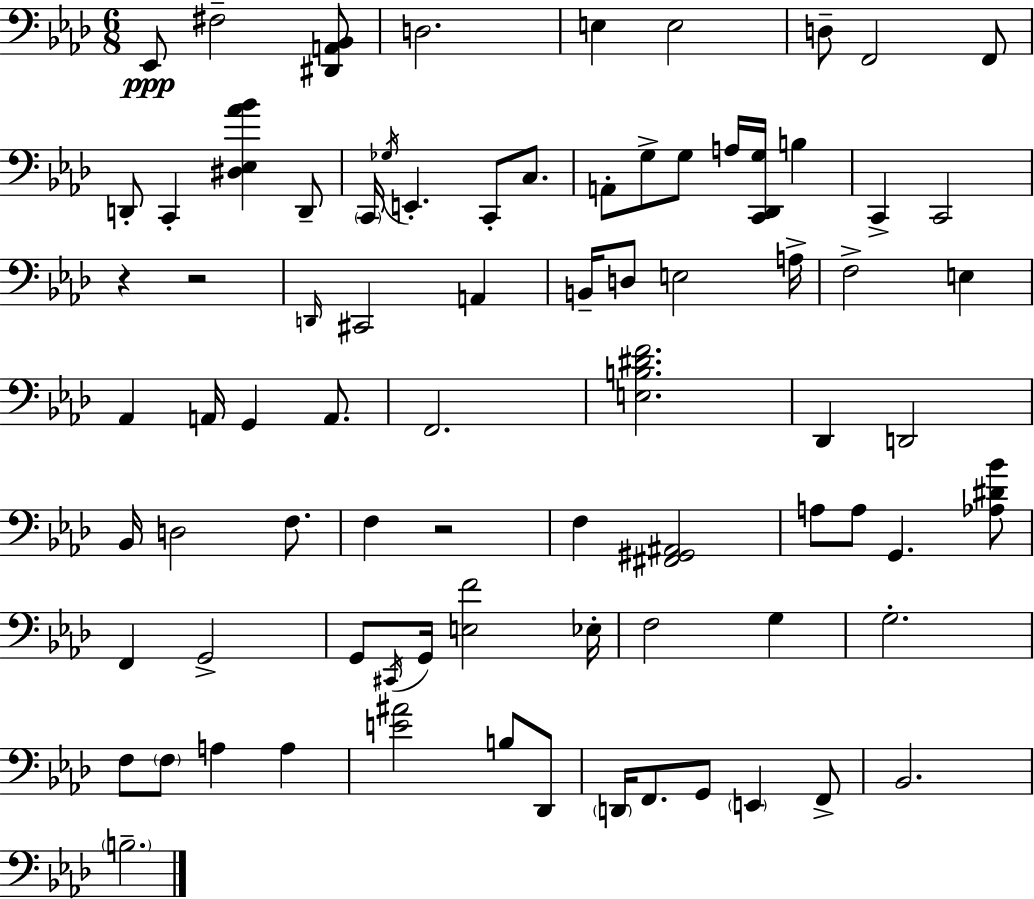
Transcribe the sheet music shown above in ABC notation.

X:1
T:
M:6/8
L:1/8
K:Ab clef=bass
!ppp!E,, !tenuto!^F,4 [^D,,=A,,B,,] | =D,6 | =E,2 =E,4 | !tenuto!=D, F,,4 F,, |
.=D,, .C,,2 [^D,E,AB]2 !tenuto!=D,, | C,,/2 {/_G,/2} .=E,,3 .C,, C,3/2 | .=A,, !accent!G, G, =A,/2 [C,,D,,G,]/2 =B,2 | !accent!C,,2 C,,4 |
z2 z4 | {=D,,/2} ^C,,4 =A,,2 | !tenuto!=B,,/2 =D, =E,4 !accent!=A,/2 | !accent!F,4 =E,2 |
A,,2 =A,,/2 G,,2 =A,,3/2 | F,,6 | [=E,=B,^DF]6 | D,,2 =D,,4 |
B,,/2 =D,4 F,3/2 | F,2 z4 | F,2 [^F,,^G,,^A,,]4 | =A, =A, G,,3 [_A,^DB] |
F,,2 !accent!G,,4 | G,, {/^C,,/2} G,,/2 [=E,F]4 ._E,/2 | F,4 G,2 | .G,6 |
F, F, =A,2 =A,2 | [=E^A]4 =B, D,, | =D,,/2 F,,3/2 G,, =E,,2 !accent!F,, | B,,6 |
!tenuto!=B,6 |]